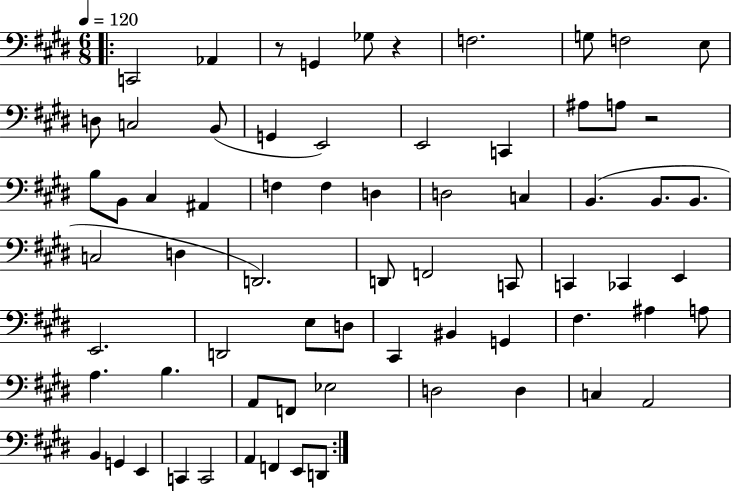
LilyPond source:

{
  \clef bass
  \numericTimeSignature
  \time 6/8
  \key e \major
  \tempo 4 = 120
  \repeat volta 2 { \bar ".|:" c,2 aes,4 | r8 g,4 ges8 r4 | f2. | g8 f2 e8 | \break d8 c2 b,8( | g,4 e,2) | e,2 c,4 | ais8 a8 r2 | \break b8 b,8 cis4 ais,4 | f4 f4 d4 | d2 c4 | b,4.( b,8. b,8. | \break c2 d4 | d,2.) | d,8 f,2 c,8 | c,4 ces,4 e,4 | \break e,2. | d,2 e8 d8 | cis,4 bis,4 g,4 | fis4. ais4 a8 | \break a4. b4. | a,8 f,8 ees2 | d2 d4 | c4 a,2 | \break b,4 g,4 e,4 | c,4 c,2 | a,4 f,4 e,8 d,8 | }
}